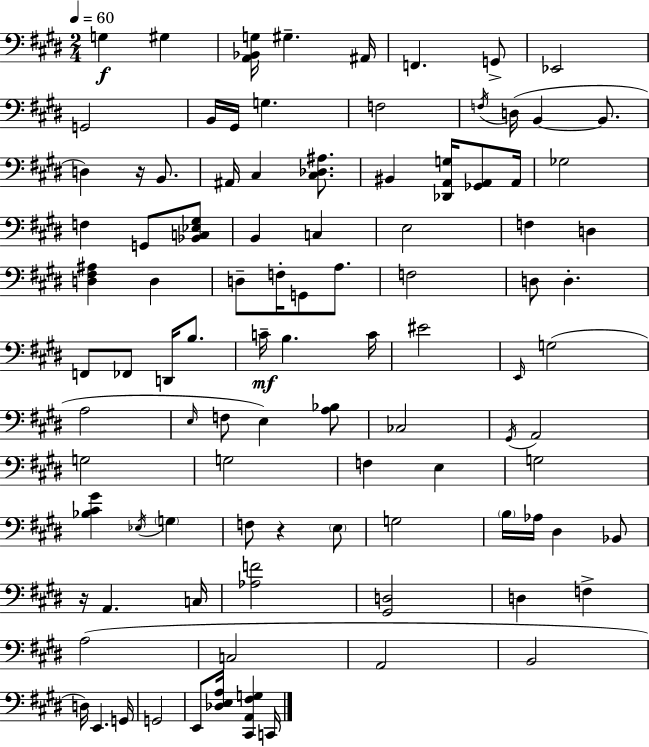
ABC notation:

X:1
T:
M:2/4
L:1/8
Q:1/4=60
K:E clef=bass
!f!=G,2 ^G,2 | [A,,_B,,=G,]/2 !tenuto!^G,3 ^A,,/2 | =F,,3 !accent!=G,, | _E,,4 |
=G,,4 | B,,/2 G,,/2 =G,3 | =F,4 | {/=F,/2} (=D,/2 B,,2- B,,3/2 |
=D,2) z/2 B,,3/2 | ^A,,/2 C,2 [C,_D,^A,]3/2 | ^B,,2 [_D,,A,,=G,]/2 [_G,,A,,] A,,/2 | _G,4 |
=F,2 =G,, [_B,,=C,_E,^G,] | B,,2 =C,2 | E,4 | =F,2 =D,2 |
[=D,F,^A,]2 =D,2 | !tenuto!=D, .=F,/2 =G,, A,3/2 | =F,4 | =D, .=D,3 |
=F,, _F,, =D,,/2 B,3/2 | !mf!!tenuto!=C/2 B,3 =C/2 | ^E4 | {E,,/2} (=G,4 |
A,4 | {E,/2} =F, E,2) [A,_B,] | _C,4 | {/G,,/2} A,,4 |
=G,4 | =G,4 | =F,2 E,2 | =G,4 |
[_B,CG]2 {/_E,/2} =G,2 | =F, z2 E, | =G,4 | B,/2 _A,/2 D,2 _B,, |
z/2 A,,3 =C,/2 | [_A,=F]4 | [G,,=D,]4 | =D,2 !accent!=F,2 |
(A,4 | =C,4 | A,,4 | B,,4 |
=D,/2) E,,3 =G,,/2 | =G,,4 | E,, [_D,E,A,]/2 [C,,A,,F,=G,]2 =C,,/2 |]